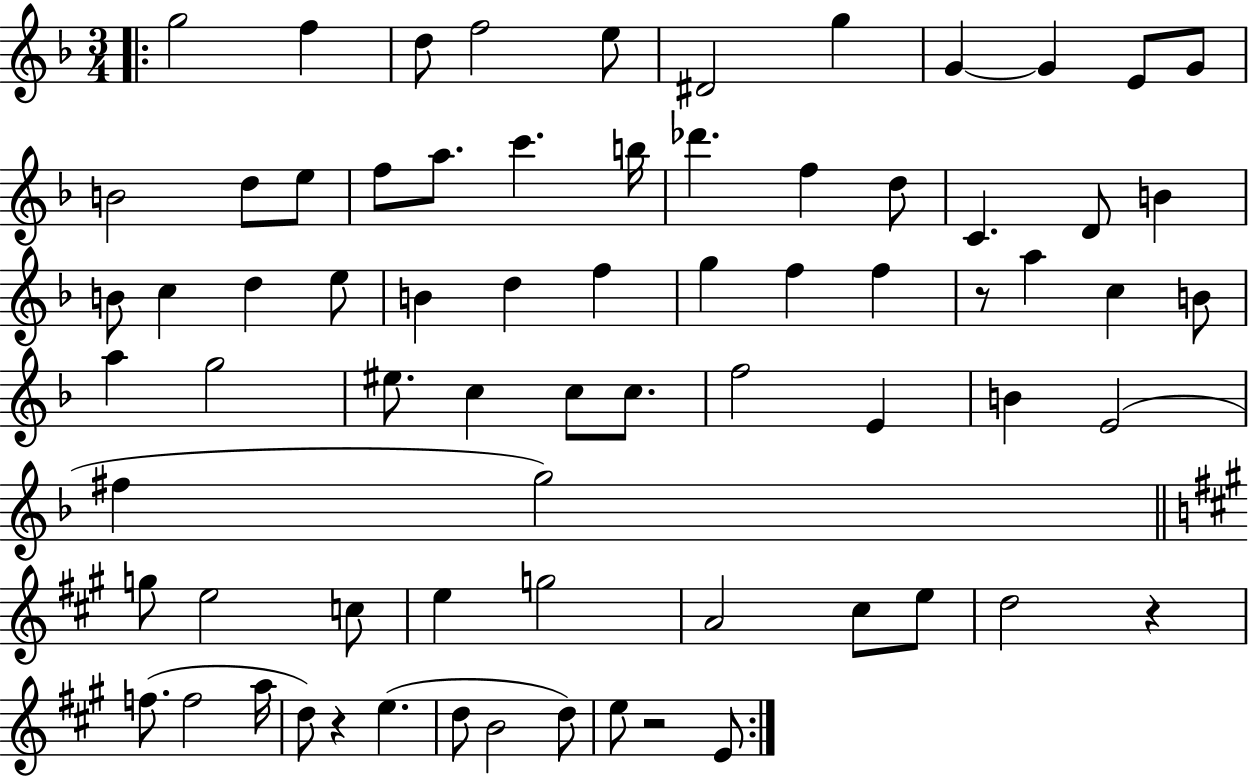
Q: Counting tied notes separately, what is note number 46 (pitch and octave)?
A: B4